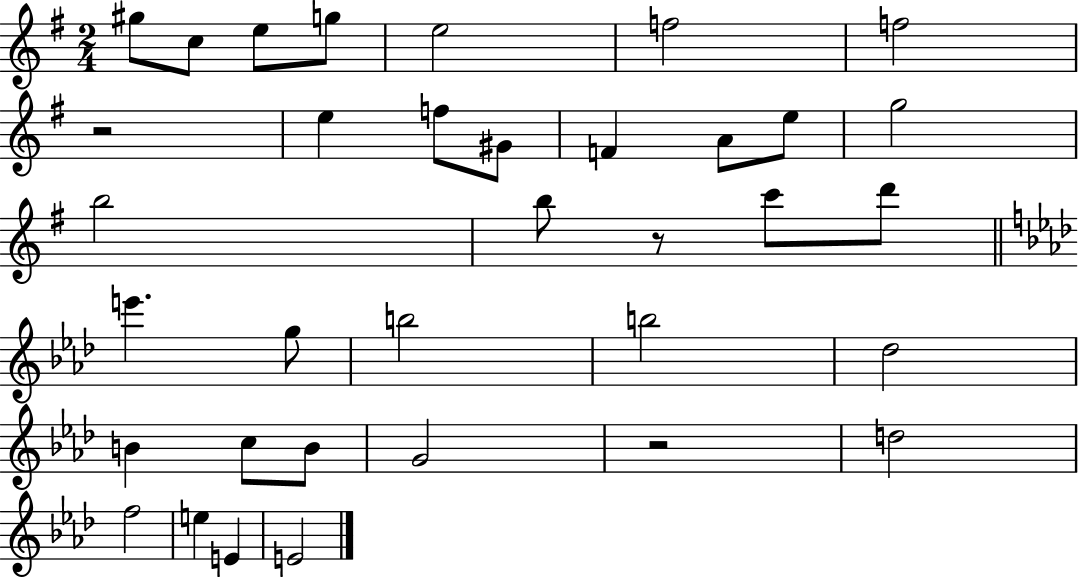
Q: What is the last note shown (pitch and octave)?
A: E4